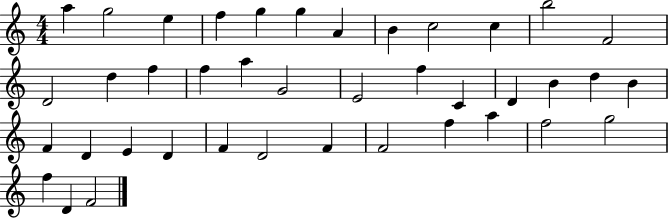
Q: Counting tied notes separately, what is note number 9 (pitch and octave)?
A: C5